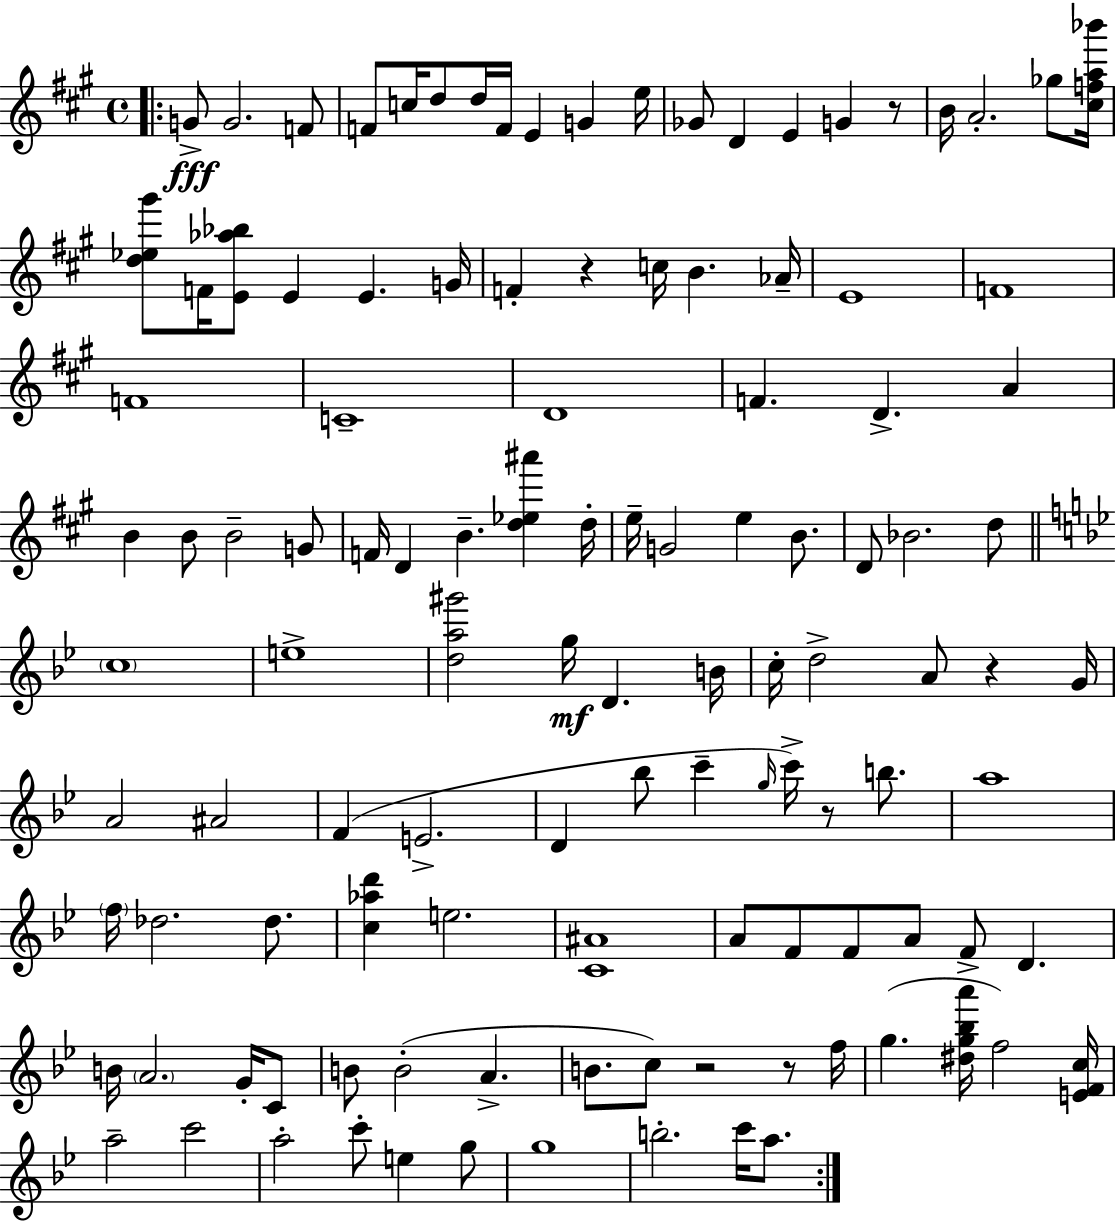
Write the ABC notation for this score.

X:1
T:
M:C
L:1/8
K:A
|: !fff!!accent!=G =G6 =F | =F =c/2 d d/2 =F/2 E2 =G2 e/2 | _G D2 E2 =G2 z | B/2 .A6 _g [c=fa_b']/2 |
[d_eg'] =F/2 [=E_a_b] =E2 =E3 =G/2 | .=F2 z2 =c/2 B3 !tenuto!_A/2 | E8 | =F8 |
=F8 | !tenuto!=C8 | D8 | =F3 !accent!D3 A2 |
B2 B !tenuto!B4 =G | =F/2 D2 !tenuto!B3 [d_e^a']2 .d/2 | !tenuto!e/2 =G4 e2 B3/2 | D _B6 d ||
K:Bb
c8 | !accent!=e8 | [da^g']4 !mf!=g/2 D3 =B/2 | .c/2 !accent!d4 A z2 G/2 |
A4 ^A4 | (F2 !accent!=E6 | D2 b !tenuto!c'2 {g/2} !accent!c'/2) z =b3/2 | a8 |
f/2 _d6 _d3/2 | [c_ad']2 =e6 | [C^A]8 | A F F A !accent!F D3 |
=B/2 A6 .G/2 C | =B (.=B4 !accent!A3 | =B3/2 c) z4 z f/2 | (g3 [^dgba']/2 f4) [=EFc]/2 |
!tenuto!a4 c'4 | .a4 .c' =e2 g | g8 | .=b6 c'/2 a3/2 :|